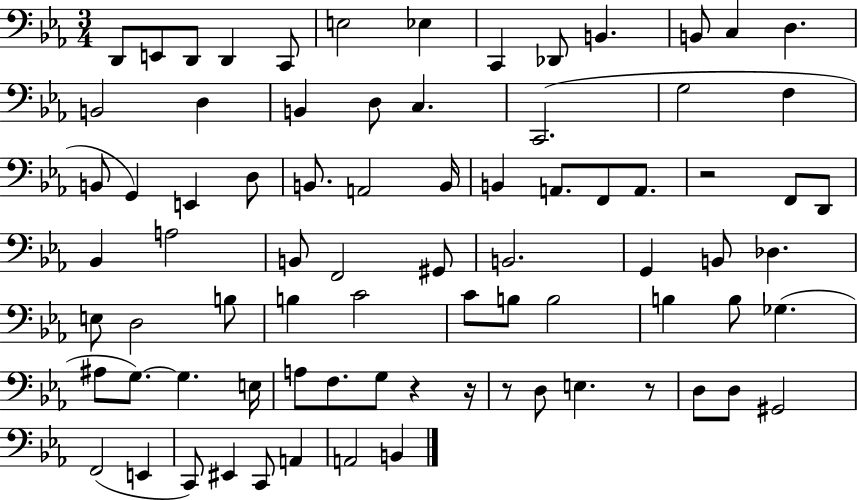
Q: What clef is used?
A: bass